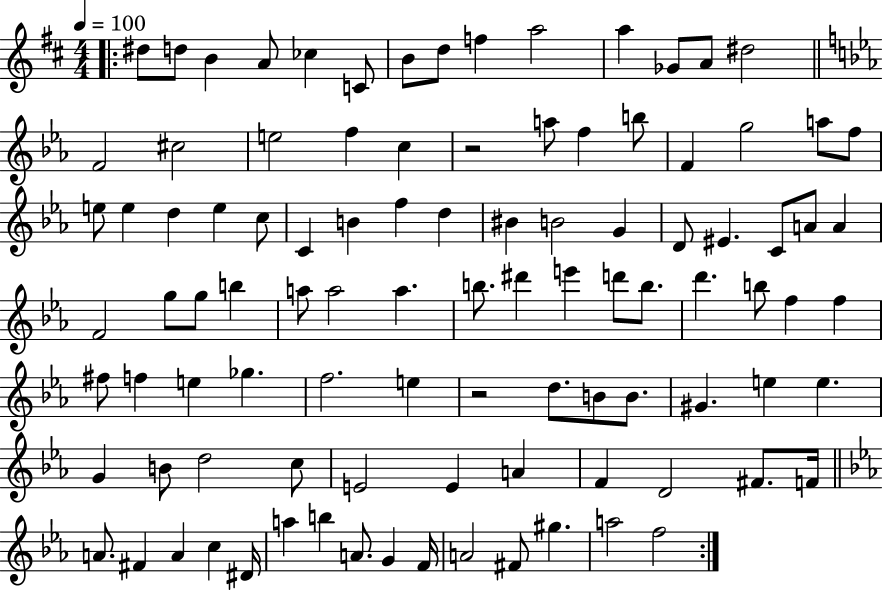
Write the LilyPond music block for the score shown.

{
  \clef treble
  \numericTimeSignature
  \time 4/4
  \key d \major
  \tempo 4 = 100
  \repeat volta 2 { \bar ".|:" dis''8 d''8 b'4 a'8 ces''4 c'8 | b'8 d''8 f''4 a''2 | a''4 ges'8 a'8 dis''2 | \bar "||" \break \key ees \major f'2 cis''2 | e''2 f''4 c''4 | r2 a''8 f''4 b''8 | f'4 g''2 a''8 f''8 | \break e''8 e''4 d''4 e''4 c''8 | c'4 b'4 f''4 d''4 | bis'4 b'2 g'4 | d'8 eis'4. c'8 a'8 a'4 | \break f'2 g''8 g''8 b''4 | a''8 a''2 a''4. | b''8. dis'''4 e'''4 d'''8 b''8. | d'''4. b''8 f''4 f''4 | \break fis''8 f''4 e''4 ges''4. | f''2. e''4 | r2 d''8. b'8 b'8. | gis'4. e''4 e''4. | \break g'4 b'8 d''2 c''8 | e'2 e'4 a'4 | f'4 d'2 fis'8. f'16 | \bar "||" \break \key ees \major a'8. fis'4 a'4 c''4 dis'16 | a''4 b''4 a'8. g'4 f'16 | a'2 fis'8 gis''4. | a''2 f''2 | \break }
}